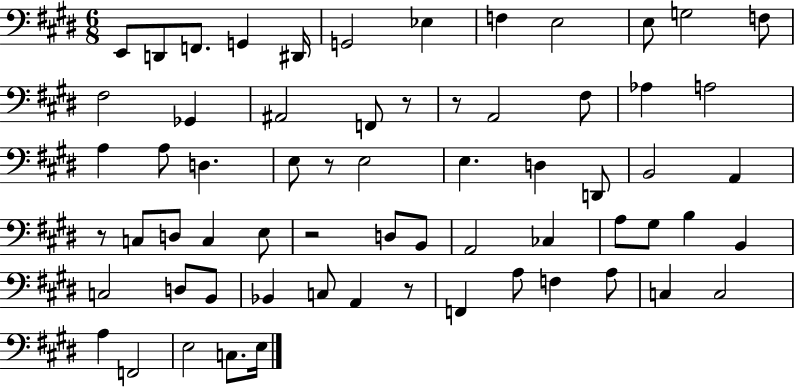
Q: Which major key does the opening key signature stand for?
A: E major